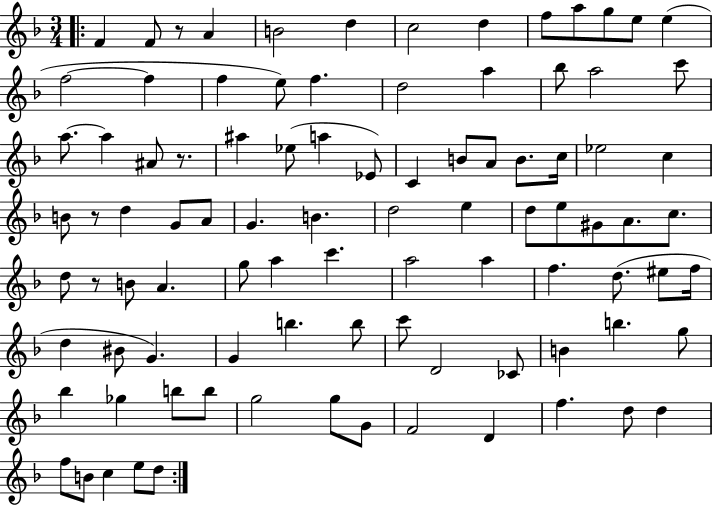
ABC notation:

X:1
T:
M:3/4
L:1/8
K:F
|: F2 F z A2 | =B4 d2 | c4 d2 | f a g e (e2 |
f4- f2 | f2 e) f3 | d4 a2 | b a4 c' |
a3/2- a2 ^A z3/2 | ^a2 (_e =a2 _E) | C2 =B A =B3/2 c/2 | _e4 c2 |
=B z d2 G A | G3 =B3 | d4 e2 | d e ^G A3/2 c3/2 |
d z =B A3 | g a2 c'3 | a4 a2 | f3 (d3/2 ^e f/2 |
d2 ^B G3) | G2 =b3 =b | c' D4 _C | =B2 =b3 g |
b2 _g2 =b =b | g4 g G | F4 D2 | f3 d d2 |
f =B c2 e d :|